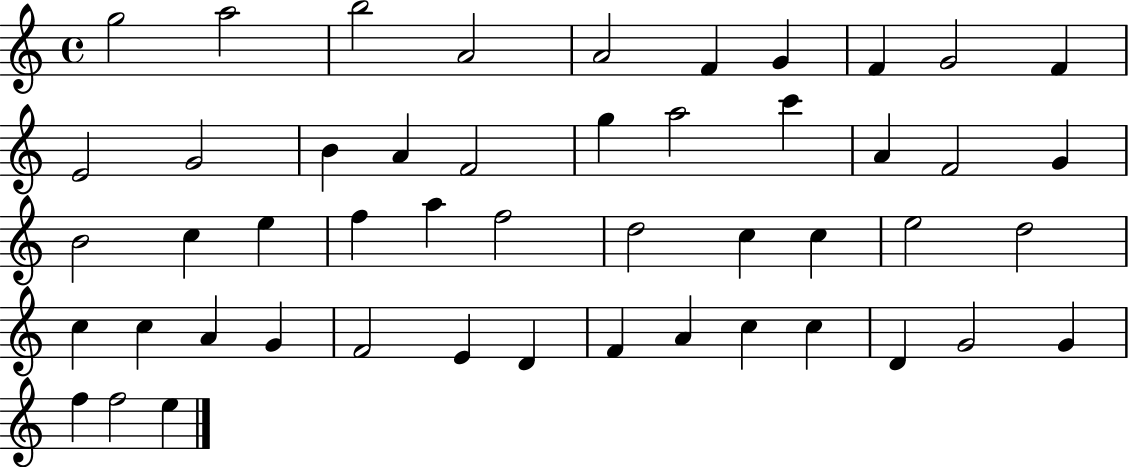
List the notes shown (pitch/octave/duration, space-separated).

G5/h A5/h B5/h A4/h A4/h F4/q G4/q F4/q G4/h F4/q E4/h G4/h B4/q A4/q F4/h G5/q A5/h C6/q A4/q F4/h G4/q B4/h C5/q E5/q F5/q A5/q F5/h D5/h C5/q C5/q E5/h D5/h C5/q C5/q A4/q G4/q F4/h E4/q D4/q F4/q A4/q C5/q C5/q D4/q G4/h G4/q F5/q F5/h E5/q